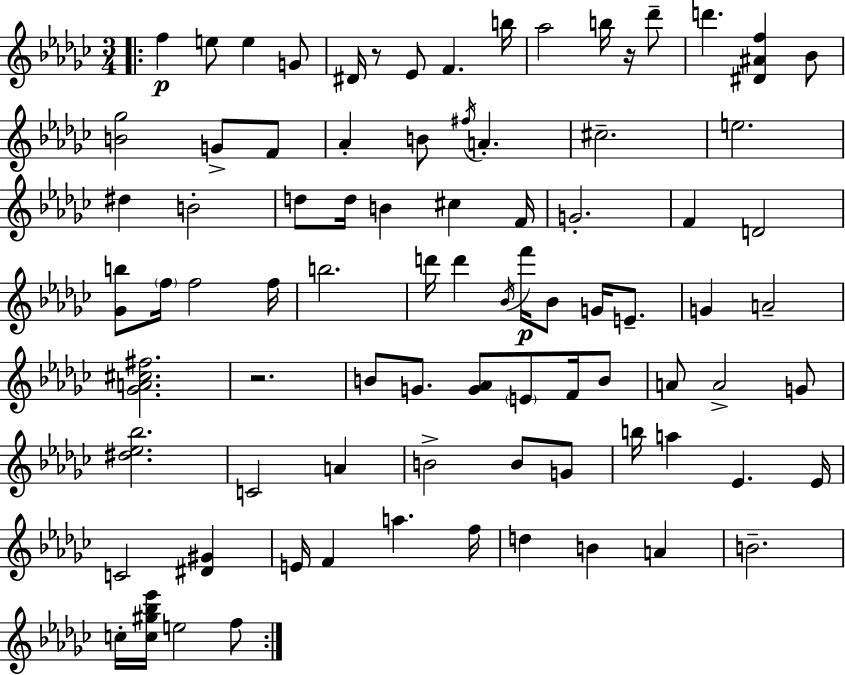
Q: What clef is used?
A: treble